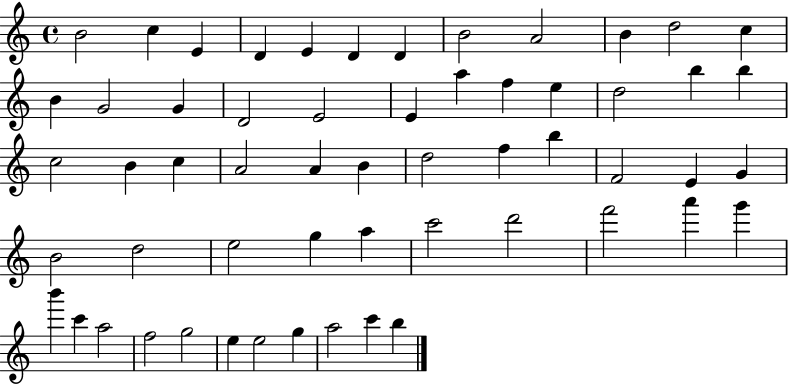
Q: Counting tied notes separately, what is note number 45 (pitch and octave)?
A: A6